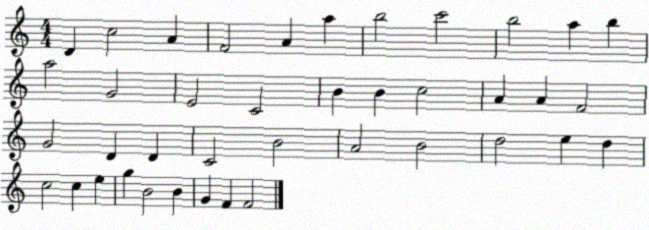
X:1
T:
M:4/4
L:1/8
K:C
D2 c4 A2 | F4 A2 a2 | b4 c'4 | b4 a2 b2 |
a4 G4 | E4 C4 | B2 B2 c4 | A2 A2 F4 |
G4 D2 D2 | C4 B4 | A4 B4 | d4 e2 d2 |
c4 c2 e2 | g2 B4 B2 | G2 F2 F4 |]